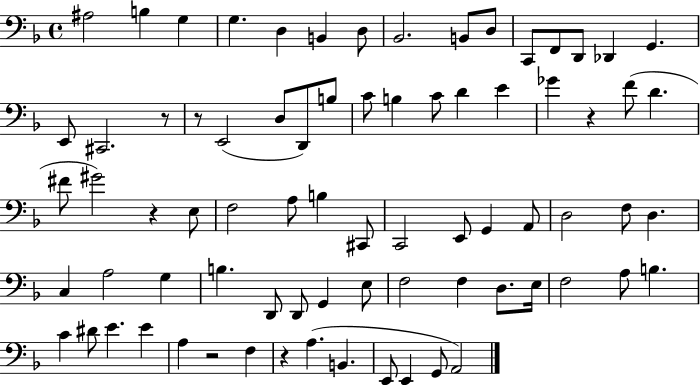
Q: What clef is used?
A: bass